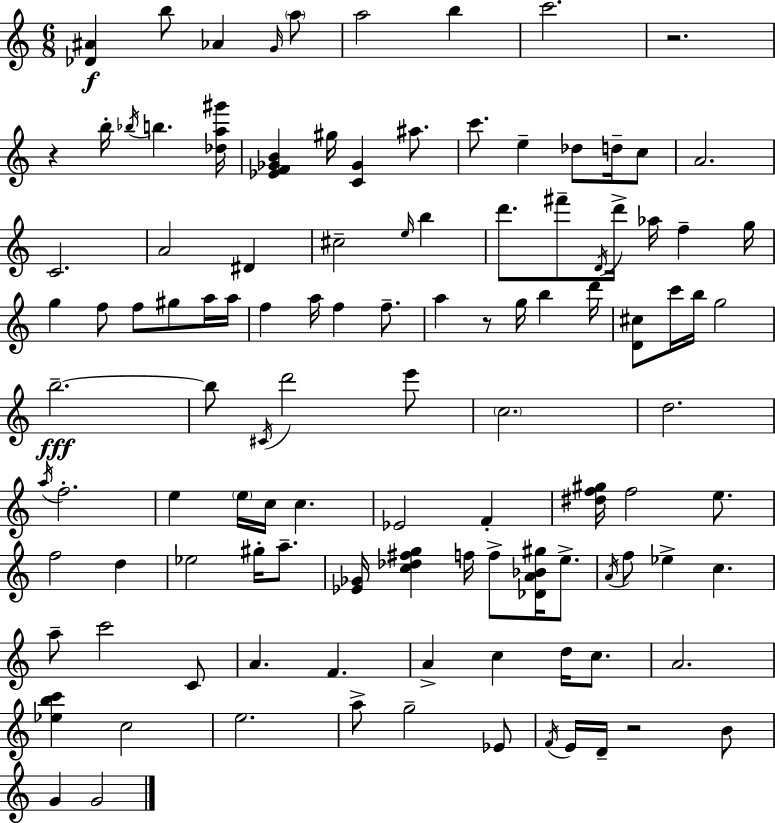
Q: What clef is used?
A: treble